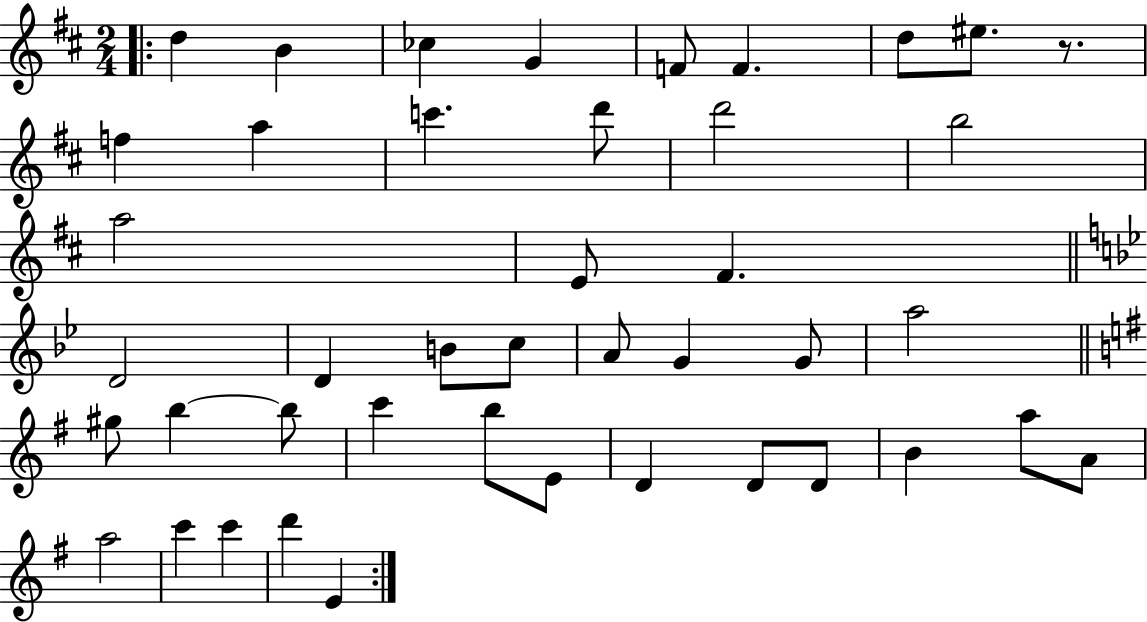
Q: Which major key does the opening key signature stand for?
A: D major